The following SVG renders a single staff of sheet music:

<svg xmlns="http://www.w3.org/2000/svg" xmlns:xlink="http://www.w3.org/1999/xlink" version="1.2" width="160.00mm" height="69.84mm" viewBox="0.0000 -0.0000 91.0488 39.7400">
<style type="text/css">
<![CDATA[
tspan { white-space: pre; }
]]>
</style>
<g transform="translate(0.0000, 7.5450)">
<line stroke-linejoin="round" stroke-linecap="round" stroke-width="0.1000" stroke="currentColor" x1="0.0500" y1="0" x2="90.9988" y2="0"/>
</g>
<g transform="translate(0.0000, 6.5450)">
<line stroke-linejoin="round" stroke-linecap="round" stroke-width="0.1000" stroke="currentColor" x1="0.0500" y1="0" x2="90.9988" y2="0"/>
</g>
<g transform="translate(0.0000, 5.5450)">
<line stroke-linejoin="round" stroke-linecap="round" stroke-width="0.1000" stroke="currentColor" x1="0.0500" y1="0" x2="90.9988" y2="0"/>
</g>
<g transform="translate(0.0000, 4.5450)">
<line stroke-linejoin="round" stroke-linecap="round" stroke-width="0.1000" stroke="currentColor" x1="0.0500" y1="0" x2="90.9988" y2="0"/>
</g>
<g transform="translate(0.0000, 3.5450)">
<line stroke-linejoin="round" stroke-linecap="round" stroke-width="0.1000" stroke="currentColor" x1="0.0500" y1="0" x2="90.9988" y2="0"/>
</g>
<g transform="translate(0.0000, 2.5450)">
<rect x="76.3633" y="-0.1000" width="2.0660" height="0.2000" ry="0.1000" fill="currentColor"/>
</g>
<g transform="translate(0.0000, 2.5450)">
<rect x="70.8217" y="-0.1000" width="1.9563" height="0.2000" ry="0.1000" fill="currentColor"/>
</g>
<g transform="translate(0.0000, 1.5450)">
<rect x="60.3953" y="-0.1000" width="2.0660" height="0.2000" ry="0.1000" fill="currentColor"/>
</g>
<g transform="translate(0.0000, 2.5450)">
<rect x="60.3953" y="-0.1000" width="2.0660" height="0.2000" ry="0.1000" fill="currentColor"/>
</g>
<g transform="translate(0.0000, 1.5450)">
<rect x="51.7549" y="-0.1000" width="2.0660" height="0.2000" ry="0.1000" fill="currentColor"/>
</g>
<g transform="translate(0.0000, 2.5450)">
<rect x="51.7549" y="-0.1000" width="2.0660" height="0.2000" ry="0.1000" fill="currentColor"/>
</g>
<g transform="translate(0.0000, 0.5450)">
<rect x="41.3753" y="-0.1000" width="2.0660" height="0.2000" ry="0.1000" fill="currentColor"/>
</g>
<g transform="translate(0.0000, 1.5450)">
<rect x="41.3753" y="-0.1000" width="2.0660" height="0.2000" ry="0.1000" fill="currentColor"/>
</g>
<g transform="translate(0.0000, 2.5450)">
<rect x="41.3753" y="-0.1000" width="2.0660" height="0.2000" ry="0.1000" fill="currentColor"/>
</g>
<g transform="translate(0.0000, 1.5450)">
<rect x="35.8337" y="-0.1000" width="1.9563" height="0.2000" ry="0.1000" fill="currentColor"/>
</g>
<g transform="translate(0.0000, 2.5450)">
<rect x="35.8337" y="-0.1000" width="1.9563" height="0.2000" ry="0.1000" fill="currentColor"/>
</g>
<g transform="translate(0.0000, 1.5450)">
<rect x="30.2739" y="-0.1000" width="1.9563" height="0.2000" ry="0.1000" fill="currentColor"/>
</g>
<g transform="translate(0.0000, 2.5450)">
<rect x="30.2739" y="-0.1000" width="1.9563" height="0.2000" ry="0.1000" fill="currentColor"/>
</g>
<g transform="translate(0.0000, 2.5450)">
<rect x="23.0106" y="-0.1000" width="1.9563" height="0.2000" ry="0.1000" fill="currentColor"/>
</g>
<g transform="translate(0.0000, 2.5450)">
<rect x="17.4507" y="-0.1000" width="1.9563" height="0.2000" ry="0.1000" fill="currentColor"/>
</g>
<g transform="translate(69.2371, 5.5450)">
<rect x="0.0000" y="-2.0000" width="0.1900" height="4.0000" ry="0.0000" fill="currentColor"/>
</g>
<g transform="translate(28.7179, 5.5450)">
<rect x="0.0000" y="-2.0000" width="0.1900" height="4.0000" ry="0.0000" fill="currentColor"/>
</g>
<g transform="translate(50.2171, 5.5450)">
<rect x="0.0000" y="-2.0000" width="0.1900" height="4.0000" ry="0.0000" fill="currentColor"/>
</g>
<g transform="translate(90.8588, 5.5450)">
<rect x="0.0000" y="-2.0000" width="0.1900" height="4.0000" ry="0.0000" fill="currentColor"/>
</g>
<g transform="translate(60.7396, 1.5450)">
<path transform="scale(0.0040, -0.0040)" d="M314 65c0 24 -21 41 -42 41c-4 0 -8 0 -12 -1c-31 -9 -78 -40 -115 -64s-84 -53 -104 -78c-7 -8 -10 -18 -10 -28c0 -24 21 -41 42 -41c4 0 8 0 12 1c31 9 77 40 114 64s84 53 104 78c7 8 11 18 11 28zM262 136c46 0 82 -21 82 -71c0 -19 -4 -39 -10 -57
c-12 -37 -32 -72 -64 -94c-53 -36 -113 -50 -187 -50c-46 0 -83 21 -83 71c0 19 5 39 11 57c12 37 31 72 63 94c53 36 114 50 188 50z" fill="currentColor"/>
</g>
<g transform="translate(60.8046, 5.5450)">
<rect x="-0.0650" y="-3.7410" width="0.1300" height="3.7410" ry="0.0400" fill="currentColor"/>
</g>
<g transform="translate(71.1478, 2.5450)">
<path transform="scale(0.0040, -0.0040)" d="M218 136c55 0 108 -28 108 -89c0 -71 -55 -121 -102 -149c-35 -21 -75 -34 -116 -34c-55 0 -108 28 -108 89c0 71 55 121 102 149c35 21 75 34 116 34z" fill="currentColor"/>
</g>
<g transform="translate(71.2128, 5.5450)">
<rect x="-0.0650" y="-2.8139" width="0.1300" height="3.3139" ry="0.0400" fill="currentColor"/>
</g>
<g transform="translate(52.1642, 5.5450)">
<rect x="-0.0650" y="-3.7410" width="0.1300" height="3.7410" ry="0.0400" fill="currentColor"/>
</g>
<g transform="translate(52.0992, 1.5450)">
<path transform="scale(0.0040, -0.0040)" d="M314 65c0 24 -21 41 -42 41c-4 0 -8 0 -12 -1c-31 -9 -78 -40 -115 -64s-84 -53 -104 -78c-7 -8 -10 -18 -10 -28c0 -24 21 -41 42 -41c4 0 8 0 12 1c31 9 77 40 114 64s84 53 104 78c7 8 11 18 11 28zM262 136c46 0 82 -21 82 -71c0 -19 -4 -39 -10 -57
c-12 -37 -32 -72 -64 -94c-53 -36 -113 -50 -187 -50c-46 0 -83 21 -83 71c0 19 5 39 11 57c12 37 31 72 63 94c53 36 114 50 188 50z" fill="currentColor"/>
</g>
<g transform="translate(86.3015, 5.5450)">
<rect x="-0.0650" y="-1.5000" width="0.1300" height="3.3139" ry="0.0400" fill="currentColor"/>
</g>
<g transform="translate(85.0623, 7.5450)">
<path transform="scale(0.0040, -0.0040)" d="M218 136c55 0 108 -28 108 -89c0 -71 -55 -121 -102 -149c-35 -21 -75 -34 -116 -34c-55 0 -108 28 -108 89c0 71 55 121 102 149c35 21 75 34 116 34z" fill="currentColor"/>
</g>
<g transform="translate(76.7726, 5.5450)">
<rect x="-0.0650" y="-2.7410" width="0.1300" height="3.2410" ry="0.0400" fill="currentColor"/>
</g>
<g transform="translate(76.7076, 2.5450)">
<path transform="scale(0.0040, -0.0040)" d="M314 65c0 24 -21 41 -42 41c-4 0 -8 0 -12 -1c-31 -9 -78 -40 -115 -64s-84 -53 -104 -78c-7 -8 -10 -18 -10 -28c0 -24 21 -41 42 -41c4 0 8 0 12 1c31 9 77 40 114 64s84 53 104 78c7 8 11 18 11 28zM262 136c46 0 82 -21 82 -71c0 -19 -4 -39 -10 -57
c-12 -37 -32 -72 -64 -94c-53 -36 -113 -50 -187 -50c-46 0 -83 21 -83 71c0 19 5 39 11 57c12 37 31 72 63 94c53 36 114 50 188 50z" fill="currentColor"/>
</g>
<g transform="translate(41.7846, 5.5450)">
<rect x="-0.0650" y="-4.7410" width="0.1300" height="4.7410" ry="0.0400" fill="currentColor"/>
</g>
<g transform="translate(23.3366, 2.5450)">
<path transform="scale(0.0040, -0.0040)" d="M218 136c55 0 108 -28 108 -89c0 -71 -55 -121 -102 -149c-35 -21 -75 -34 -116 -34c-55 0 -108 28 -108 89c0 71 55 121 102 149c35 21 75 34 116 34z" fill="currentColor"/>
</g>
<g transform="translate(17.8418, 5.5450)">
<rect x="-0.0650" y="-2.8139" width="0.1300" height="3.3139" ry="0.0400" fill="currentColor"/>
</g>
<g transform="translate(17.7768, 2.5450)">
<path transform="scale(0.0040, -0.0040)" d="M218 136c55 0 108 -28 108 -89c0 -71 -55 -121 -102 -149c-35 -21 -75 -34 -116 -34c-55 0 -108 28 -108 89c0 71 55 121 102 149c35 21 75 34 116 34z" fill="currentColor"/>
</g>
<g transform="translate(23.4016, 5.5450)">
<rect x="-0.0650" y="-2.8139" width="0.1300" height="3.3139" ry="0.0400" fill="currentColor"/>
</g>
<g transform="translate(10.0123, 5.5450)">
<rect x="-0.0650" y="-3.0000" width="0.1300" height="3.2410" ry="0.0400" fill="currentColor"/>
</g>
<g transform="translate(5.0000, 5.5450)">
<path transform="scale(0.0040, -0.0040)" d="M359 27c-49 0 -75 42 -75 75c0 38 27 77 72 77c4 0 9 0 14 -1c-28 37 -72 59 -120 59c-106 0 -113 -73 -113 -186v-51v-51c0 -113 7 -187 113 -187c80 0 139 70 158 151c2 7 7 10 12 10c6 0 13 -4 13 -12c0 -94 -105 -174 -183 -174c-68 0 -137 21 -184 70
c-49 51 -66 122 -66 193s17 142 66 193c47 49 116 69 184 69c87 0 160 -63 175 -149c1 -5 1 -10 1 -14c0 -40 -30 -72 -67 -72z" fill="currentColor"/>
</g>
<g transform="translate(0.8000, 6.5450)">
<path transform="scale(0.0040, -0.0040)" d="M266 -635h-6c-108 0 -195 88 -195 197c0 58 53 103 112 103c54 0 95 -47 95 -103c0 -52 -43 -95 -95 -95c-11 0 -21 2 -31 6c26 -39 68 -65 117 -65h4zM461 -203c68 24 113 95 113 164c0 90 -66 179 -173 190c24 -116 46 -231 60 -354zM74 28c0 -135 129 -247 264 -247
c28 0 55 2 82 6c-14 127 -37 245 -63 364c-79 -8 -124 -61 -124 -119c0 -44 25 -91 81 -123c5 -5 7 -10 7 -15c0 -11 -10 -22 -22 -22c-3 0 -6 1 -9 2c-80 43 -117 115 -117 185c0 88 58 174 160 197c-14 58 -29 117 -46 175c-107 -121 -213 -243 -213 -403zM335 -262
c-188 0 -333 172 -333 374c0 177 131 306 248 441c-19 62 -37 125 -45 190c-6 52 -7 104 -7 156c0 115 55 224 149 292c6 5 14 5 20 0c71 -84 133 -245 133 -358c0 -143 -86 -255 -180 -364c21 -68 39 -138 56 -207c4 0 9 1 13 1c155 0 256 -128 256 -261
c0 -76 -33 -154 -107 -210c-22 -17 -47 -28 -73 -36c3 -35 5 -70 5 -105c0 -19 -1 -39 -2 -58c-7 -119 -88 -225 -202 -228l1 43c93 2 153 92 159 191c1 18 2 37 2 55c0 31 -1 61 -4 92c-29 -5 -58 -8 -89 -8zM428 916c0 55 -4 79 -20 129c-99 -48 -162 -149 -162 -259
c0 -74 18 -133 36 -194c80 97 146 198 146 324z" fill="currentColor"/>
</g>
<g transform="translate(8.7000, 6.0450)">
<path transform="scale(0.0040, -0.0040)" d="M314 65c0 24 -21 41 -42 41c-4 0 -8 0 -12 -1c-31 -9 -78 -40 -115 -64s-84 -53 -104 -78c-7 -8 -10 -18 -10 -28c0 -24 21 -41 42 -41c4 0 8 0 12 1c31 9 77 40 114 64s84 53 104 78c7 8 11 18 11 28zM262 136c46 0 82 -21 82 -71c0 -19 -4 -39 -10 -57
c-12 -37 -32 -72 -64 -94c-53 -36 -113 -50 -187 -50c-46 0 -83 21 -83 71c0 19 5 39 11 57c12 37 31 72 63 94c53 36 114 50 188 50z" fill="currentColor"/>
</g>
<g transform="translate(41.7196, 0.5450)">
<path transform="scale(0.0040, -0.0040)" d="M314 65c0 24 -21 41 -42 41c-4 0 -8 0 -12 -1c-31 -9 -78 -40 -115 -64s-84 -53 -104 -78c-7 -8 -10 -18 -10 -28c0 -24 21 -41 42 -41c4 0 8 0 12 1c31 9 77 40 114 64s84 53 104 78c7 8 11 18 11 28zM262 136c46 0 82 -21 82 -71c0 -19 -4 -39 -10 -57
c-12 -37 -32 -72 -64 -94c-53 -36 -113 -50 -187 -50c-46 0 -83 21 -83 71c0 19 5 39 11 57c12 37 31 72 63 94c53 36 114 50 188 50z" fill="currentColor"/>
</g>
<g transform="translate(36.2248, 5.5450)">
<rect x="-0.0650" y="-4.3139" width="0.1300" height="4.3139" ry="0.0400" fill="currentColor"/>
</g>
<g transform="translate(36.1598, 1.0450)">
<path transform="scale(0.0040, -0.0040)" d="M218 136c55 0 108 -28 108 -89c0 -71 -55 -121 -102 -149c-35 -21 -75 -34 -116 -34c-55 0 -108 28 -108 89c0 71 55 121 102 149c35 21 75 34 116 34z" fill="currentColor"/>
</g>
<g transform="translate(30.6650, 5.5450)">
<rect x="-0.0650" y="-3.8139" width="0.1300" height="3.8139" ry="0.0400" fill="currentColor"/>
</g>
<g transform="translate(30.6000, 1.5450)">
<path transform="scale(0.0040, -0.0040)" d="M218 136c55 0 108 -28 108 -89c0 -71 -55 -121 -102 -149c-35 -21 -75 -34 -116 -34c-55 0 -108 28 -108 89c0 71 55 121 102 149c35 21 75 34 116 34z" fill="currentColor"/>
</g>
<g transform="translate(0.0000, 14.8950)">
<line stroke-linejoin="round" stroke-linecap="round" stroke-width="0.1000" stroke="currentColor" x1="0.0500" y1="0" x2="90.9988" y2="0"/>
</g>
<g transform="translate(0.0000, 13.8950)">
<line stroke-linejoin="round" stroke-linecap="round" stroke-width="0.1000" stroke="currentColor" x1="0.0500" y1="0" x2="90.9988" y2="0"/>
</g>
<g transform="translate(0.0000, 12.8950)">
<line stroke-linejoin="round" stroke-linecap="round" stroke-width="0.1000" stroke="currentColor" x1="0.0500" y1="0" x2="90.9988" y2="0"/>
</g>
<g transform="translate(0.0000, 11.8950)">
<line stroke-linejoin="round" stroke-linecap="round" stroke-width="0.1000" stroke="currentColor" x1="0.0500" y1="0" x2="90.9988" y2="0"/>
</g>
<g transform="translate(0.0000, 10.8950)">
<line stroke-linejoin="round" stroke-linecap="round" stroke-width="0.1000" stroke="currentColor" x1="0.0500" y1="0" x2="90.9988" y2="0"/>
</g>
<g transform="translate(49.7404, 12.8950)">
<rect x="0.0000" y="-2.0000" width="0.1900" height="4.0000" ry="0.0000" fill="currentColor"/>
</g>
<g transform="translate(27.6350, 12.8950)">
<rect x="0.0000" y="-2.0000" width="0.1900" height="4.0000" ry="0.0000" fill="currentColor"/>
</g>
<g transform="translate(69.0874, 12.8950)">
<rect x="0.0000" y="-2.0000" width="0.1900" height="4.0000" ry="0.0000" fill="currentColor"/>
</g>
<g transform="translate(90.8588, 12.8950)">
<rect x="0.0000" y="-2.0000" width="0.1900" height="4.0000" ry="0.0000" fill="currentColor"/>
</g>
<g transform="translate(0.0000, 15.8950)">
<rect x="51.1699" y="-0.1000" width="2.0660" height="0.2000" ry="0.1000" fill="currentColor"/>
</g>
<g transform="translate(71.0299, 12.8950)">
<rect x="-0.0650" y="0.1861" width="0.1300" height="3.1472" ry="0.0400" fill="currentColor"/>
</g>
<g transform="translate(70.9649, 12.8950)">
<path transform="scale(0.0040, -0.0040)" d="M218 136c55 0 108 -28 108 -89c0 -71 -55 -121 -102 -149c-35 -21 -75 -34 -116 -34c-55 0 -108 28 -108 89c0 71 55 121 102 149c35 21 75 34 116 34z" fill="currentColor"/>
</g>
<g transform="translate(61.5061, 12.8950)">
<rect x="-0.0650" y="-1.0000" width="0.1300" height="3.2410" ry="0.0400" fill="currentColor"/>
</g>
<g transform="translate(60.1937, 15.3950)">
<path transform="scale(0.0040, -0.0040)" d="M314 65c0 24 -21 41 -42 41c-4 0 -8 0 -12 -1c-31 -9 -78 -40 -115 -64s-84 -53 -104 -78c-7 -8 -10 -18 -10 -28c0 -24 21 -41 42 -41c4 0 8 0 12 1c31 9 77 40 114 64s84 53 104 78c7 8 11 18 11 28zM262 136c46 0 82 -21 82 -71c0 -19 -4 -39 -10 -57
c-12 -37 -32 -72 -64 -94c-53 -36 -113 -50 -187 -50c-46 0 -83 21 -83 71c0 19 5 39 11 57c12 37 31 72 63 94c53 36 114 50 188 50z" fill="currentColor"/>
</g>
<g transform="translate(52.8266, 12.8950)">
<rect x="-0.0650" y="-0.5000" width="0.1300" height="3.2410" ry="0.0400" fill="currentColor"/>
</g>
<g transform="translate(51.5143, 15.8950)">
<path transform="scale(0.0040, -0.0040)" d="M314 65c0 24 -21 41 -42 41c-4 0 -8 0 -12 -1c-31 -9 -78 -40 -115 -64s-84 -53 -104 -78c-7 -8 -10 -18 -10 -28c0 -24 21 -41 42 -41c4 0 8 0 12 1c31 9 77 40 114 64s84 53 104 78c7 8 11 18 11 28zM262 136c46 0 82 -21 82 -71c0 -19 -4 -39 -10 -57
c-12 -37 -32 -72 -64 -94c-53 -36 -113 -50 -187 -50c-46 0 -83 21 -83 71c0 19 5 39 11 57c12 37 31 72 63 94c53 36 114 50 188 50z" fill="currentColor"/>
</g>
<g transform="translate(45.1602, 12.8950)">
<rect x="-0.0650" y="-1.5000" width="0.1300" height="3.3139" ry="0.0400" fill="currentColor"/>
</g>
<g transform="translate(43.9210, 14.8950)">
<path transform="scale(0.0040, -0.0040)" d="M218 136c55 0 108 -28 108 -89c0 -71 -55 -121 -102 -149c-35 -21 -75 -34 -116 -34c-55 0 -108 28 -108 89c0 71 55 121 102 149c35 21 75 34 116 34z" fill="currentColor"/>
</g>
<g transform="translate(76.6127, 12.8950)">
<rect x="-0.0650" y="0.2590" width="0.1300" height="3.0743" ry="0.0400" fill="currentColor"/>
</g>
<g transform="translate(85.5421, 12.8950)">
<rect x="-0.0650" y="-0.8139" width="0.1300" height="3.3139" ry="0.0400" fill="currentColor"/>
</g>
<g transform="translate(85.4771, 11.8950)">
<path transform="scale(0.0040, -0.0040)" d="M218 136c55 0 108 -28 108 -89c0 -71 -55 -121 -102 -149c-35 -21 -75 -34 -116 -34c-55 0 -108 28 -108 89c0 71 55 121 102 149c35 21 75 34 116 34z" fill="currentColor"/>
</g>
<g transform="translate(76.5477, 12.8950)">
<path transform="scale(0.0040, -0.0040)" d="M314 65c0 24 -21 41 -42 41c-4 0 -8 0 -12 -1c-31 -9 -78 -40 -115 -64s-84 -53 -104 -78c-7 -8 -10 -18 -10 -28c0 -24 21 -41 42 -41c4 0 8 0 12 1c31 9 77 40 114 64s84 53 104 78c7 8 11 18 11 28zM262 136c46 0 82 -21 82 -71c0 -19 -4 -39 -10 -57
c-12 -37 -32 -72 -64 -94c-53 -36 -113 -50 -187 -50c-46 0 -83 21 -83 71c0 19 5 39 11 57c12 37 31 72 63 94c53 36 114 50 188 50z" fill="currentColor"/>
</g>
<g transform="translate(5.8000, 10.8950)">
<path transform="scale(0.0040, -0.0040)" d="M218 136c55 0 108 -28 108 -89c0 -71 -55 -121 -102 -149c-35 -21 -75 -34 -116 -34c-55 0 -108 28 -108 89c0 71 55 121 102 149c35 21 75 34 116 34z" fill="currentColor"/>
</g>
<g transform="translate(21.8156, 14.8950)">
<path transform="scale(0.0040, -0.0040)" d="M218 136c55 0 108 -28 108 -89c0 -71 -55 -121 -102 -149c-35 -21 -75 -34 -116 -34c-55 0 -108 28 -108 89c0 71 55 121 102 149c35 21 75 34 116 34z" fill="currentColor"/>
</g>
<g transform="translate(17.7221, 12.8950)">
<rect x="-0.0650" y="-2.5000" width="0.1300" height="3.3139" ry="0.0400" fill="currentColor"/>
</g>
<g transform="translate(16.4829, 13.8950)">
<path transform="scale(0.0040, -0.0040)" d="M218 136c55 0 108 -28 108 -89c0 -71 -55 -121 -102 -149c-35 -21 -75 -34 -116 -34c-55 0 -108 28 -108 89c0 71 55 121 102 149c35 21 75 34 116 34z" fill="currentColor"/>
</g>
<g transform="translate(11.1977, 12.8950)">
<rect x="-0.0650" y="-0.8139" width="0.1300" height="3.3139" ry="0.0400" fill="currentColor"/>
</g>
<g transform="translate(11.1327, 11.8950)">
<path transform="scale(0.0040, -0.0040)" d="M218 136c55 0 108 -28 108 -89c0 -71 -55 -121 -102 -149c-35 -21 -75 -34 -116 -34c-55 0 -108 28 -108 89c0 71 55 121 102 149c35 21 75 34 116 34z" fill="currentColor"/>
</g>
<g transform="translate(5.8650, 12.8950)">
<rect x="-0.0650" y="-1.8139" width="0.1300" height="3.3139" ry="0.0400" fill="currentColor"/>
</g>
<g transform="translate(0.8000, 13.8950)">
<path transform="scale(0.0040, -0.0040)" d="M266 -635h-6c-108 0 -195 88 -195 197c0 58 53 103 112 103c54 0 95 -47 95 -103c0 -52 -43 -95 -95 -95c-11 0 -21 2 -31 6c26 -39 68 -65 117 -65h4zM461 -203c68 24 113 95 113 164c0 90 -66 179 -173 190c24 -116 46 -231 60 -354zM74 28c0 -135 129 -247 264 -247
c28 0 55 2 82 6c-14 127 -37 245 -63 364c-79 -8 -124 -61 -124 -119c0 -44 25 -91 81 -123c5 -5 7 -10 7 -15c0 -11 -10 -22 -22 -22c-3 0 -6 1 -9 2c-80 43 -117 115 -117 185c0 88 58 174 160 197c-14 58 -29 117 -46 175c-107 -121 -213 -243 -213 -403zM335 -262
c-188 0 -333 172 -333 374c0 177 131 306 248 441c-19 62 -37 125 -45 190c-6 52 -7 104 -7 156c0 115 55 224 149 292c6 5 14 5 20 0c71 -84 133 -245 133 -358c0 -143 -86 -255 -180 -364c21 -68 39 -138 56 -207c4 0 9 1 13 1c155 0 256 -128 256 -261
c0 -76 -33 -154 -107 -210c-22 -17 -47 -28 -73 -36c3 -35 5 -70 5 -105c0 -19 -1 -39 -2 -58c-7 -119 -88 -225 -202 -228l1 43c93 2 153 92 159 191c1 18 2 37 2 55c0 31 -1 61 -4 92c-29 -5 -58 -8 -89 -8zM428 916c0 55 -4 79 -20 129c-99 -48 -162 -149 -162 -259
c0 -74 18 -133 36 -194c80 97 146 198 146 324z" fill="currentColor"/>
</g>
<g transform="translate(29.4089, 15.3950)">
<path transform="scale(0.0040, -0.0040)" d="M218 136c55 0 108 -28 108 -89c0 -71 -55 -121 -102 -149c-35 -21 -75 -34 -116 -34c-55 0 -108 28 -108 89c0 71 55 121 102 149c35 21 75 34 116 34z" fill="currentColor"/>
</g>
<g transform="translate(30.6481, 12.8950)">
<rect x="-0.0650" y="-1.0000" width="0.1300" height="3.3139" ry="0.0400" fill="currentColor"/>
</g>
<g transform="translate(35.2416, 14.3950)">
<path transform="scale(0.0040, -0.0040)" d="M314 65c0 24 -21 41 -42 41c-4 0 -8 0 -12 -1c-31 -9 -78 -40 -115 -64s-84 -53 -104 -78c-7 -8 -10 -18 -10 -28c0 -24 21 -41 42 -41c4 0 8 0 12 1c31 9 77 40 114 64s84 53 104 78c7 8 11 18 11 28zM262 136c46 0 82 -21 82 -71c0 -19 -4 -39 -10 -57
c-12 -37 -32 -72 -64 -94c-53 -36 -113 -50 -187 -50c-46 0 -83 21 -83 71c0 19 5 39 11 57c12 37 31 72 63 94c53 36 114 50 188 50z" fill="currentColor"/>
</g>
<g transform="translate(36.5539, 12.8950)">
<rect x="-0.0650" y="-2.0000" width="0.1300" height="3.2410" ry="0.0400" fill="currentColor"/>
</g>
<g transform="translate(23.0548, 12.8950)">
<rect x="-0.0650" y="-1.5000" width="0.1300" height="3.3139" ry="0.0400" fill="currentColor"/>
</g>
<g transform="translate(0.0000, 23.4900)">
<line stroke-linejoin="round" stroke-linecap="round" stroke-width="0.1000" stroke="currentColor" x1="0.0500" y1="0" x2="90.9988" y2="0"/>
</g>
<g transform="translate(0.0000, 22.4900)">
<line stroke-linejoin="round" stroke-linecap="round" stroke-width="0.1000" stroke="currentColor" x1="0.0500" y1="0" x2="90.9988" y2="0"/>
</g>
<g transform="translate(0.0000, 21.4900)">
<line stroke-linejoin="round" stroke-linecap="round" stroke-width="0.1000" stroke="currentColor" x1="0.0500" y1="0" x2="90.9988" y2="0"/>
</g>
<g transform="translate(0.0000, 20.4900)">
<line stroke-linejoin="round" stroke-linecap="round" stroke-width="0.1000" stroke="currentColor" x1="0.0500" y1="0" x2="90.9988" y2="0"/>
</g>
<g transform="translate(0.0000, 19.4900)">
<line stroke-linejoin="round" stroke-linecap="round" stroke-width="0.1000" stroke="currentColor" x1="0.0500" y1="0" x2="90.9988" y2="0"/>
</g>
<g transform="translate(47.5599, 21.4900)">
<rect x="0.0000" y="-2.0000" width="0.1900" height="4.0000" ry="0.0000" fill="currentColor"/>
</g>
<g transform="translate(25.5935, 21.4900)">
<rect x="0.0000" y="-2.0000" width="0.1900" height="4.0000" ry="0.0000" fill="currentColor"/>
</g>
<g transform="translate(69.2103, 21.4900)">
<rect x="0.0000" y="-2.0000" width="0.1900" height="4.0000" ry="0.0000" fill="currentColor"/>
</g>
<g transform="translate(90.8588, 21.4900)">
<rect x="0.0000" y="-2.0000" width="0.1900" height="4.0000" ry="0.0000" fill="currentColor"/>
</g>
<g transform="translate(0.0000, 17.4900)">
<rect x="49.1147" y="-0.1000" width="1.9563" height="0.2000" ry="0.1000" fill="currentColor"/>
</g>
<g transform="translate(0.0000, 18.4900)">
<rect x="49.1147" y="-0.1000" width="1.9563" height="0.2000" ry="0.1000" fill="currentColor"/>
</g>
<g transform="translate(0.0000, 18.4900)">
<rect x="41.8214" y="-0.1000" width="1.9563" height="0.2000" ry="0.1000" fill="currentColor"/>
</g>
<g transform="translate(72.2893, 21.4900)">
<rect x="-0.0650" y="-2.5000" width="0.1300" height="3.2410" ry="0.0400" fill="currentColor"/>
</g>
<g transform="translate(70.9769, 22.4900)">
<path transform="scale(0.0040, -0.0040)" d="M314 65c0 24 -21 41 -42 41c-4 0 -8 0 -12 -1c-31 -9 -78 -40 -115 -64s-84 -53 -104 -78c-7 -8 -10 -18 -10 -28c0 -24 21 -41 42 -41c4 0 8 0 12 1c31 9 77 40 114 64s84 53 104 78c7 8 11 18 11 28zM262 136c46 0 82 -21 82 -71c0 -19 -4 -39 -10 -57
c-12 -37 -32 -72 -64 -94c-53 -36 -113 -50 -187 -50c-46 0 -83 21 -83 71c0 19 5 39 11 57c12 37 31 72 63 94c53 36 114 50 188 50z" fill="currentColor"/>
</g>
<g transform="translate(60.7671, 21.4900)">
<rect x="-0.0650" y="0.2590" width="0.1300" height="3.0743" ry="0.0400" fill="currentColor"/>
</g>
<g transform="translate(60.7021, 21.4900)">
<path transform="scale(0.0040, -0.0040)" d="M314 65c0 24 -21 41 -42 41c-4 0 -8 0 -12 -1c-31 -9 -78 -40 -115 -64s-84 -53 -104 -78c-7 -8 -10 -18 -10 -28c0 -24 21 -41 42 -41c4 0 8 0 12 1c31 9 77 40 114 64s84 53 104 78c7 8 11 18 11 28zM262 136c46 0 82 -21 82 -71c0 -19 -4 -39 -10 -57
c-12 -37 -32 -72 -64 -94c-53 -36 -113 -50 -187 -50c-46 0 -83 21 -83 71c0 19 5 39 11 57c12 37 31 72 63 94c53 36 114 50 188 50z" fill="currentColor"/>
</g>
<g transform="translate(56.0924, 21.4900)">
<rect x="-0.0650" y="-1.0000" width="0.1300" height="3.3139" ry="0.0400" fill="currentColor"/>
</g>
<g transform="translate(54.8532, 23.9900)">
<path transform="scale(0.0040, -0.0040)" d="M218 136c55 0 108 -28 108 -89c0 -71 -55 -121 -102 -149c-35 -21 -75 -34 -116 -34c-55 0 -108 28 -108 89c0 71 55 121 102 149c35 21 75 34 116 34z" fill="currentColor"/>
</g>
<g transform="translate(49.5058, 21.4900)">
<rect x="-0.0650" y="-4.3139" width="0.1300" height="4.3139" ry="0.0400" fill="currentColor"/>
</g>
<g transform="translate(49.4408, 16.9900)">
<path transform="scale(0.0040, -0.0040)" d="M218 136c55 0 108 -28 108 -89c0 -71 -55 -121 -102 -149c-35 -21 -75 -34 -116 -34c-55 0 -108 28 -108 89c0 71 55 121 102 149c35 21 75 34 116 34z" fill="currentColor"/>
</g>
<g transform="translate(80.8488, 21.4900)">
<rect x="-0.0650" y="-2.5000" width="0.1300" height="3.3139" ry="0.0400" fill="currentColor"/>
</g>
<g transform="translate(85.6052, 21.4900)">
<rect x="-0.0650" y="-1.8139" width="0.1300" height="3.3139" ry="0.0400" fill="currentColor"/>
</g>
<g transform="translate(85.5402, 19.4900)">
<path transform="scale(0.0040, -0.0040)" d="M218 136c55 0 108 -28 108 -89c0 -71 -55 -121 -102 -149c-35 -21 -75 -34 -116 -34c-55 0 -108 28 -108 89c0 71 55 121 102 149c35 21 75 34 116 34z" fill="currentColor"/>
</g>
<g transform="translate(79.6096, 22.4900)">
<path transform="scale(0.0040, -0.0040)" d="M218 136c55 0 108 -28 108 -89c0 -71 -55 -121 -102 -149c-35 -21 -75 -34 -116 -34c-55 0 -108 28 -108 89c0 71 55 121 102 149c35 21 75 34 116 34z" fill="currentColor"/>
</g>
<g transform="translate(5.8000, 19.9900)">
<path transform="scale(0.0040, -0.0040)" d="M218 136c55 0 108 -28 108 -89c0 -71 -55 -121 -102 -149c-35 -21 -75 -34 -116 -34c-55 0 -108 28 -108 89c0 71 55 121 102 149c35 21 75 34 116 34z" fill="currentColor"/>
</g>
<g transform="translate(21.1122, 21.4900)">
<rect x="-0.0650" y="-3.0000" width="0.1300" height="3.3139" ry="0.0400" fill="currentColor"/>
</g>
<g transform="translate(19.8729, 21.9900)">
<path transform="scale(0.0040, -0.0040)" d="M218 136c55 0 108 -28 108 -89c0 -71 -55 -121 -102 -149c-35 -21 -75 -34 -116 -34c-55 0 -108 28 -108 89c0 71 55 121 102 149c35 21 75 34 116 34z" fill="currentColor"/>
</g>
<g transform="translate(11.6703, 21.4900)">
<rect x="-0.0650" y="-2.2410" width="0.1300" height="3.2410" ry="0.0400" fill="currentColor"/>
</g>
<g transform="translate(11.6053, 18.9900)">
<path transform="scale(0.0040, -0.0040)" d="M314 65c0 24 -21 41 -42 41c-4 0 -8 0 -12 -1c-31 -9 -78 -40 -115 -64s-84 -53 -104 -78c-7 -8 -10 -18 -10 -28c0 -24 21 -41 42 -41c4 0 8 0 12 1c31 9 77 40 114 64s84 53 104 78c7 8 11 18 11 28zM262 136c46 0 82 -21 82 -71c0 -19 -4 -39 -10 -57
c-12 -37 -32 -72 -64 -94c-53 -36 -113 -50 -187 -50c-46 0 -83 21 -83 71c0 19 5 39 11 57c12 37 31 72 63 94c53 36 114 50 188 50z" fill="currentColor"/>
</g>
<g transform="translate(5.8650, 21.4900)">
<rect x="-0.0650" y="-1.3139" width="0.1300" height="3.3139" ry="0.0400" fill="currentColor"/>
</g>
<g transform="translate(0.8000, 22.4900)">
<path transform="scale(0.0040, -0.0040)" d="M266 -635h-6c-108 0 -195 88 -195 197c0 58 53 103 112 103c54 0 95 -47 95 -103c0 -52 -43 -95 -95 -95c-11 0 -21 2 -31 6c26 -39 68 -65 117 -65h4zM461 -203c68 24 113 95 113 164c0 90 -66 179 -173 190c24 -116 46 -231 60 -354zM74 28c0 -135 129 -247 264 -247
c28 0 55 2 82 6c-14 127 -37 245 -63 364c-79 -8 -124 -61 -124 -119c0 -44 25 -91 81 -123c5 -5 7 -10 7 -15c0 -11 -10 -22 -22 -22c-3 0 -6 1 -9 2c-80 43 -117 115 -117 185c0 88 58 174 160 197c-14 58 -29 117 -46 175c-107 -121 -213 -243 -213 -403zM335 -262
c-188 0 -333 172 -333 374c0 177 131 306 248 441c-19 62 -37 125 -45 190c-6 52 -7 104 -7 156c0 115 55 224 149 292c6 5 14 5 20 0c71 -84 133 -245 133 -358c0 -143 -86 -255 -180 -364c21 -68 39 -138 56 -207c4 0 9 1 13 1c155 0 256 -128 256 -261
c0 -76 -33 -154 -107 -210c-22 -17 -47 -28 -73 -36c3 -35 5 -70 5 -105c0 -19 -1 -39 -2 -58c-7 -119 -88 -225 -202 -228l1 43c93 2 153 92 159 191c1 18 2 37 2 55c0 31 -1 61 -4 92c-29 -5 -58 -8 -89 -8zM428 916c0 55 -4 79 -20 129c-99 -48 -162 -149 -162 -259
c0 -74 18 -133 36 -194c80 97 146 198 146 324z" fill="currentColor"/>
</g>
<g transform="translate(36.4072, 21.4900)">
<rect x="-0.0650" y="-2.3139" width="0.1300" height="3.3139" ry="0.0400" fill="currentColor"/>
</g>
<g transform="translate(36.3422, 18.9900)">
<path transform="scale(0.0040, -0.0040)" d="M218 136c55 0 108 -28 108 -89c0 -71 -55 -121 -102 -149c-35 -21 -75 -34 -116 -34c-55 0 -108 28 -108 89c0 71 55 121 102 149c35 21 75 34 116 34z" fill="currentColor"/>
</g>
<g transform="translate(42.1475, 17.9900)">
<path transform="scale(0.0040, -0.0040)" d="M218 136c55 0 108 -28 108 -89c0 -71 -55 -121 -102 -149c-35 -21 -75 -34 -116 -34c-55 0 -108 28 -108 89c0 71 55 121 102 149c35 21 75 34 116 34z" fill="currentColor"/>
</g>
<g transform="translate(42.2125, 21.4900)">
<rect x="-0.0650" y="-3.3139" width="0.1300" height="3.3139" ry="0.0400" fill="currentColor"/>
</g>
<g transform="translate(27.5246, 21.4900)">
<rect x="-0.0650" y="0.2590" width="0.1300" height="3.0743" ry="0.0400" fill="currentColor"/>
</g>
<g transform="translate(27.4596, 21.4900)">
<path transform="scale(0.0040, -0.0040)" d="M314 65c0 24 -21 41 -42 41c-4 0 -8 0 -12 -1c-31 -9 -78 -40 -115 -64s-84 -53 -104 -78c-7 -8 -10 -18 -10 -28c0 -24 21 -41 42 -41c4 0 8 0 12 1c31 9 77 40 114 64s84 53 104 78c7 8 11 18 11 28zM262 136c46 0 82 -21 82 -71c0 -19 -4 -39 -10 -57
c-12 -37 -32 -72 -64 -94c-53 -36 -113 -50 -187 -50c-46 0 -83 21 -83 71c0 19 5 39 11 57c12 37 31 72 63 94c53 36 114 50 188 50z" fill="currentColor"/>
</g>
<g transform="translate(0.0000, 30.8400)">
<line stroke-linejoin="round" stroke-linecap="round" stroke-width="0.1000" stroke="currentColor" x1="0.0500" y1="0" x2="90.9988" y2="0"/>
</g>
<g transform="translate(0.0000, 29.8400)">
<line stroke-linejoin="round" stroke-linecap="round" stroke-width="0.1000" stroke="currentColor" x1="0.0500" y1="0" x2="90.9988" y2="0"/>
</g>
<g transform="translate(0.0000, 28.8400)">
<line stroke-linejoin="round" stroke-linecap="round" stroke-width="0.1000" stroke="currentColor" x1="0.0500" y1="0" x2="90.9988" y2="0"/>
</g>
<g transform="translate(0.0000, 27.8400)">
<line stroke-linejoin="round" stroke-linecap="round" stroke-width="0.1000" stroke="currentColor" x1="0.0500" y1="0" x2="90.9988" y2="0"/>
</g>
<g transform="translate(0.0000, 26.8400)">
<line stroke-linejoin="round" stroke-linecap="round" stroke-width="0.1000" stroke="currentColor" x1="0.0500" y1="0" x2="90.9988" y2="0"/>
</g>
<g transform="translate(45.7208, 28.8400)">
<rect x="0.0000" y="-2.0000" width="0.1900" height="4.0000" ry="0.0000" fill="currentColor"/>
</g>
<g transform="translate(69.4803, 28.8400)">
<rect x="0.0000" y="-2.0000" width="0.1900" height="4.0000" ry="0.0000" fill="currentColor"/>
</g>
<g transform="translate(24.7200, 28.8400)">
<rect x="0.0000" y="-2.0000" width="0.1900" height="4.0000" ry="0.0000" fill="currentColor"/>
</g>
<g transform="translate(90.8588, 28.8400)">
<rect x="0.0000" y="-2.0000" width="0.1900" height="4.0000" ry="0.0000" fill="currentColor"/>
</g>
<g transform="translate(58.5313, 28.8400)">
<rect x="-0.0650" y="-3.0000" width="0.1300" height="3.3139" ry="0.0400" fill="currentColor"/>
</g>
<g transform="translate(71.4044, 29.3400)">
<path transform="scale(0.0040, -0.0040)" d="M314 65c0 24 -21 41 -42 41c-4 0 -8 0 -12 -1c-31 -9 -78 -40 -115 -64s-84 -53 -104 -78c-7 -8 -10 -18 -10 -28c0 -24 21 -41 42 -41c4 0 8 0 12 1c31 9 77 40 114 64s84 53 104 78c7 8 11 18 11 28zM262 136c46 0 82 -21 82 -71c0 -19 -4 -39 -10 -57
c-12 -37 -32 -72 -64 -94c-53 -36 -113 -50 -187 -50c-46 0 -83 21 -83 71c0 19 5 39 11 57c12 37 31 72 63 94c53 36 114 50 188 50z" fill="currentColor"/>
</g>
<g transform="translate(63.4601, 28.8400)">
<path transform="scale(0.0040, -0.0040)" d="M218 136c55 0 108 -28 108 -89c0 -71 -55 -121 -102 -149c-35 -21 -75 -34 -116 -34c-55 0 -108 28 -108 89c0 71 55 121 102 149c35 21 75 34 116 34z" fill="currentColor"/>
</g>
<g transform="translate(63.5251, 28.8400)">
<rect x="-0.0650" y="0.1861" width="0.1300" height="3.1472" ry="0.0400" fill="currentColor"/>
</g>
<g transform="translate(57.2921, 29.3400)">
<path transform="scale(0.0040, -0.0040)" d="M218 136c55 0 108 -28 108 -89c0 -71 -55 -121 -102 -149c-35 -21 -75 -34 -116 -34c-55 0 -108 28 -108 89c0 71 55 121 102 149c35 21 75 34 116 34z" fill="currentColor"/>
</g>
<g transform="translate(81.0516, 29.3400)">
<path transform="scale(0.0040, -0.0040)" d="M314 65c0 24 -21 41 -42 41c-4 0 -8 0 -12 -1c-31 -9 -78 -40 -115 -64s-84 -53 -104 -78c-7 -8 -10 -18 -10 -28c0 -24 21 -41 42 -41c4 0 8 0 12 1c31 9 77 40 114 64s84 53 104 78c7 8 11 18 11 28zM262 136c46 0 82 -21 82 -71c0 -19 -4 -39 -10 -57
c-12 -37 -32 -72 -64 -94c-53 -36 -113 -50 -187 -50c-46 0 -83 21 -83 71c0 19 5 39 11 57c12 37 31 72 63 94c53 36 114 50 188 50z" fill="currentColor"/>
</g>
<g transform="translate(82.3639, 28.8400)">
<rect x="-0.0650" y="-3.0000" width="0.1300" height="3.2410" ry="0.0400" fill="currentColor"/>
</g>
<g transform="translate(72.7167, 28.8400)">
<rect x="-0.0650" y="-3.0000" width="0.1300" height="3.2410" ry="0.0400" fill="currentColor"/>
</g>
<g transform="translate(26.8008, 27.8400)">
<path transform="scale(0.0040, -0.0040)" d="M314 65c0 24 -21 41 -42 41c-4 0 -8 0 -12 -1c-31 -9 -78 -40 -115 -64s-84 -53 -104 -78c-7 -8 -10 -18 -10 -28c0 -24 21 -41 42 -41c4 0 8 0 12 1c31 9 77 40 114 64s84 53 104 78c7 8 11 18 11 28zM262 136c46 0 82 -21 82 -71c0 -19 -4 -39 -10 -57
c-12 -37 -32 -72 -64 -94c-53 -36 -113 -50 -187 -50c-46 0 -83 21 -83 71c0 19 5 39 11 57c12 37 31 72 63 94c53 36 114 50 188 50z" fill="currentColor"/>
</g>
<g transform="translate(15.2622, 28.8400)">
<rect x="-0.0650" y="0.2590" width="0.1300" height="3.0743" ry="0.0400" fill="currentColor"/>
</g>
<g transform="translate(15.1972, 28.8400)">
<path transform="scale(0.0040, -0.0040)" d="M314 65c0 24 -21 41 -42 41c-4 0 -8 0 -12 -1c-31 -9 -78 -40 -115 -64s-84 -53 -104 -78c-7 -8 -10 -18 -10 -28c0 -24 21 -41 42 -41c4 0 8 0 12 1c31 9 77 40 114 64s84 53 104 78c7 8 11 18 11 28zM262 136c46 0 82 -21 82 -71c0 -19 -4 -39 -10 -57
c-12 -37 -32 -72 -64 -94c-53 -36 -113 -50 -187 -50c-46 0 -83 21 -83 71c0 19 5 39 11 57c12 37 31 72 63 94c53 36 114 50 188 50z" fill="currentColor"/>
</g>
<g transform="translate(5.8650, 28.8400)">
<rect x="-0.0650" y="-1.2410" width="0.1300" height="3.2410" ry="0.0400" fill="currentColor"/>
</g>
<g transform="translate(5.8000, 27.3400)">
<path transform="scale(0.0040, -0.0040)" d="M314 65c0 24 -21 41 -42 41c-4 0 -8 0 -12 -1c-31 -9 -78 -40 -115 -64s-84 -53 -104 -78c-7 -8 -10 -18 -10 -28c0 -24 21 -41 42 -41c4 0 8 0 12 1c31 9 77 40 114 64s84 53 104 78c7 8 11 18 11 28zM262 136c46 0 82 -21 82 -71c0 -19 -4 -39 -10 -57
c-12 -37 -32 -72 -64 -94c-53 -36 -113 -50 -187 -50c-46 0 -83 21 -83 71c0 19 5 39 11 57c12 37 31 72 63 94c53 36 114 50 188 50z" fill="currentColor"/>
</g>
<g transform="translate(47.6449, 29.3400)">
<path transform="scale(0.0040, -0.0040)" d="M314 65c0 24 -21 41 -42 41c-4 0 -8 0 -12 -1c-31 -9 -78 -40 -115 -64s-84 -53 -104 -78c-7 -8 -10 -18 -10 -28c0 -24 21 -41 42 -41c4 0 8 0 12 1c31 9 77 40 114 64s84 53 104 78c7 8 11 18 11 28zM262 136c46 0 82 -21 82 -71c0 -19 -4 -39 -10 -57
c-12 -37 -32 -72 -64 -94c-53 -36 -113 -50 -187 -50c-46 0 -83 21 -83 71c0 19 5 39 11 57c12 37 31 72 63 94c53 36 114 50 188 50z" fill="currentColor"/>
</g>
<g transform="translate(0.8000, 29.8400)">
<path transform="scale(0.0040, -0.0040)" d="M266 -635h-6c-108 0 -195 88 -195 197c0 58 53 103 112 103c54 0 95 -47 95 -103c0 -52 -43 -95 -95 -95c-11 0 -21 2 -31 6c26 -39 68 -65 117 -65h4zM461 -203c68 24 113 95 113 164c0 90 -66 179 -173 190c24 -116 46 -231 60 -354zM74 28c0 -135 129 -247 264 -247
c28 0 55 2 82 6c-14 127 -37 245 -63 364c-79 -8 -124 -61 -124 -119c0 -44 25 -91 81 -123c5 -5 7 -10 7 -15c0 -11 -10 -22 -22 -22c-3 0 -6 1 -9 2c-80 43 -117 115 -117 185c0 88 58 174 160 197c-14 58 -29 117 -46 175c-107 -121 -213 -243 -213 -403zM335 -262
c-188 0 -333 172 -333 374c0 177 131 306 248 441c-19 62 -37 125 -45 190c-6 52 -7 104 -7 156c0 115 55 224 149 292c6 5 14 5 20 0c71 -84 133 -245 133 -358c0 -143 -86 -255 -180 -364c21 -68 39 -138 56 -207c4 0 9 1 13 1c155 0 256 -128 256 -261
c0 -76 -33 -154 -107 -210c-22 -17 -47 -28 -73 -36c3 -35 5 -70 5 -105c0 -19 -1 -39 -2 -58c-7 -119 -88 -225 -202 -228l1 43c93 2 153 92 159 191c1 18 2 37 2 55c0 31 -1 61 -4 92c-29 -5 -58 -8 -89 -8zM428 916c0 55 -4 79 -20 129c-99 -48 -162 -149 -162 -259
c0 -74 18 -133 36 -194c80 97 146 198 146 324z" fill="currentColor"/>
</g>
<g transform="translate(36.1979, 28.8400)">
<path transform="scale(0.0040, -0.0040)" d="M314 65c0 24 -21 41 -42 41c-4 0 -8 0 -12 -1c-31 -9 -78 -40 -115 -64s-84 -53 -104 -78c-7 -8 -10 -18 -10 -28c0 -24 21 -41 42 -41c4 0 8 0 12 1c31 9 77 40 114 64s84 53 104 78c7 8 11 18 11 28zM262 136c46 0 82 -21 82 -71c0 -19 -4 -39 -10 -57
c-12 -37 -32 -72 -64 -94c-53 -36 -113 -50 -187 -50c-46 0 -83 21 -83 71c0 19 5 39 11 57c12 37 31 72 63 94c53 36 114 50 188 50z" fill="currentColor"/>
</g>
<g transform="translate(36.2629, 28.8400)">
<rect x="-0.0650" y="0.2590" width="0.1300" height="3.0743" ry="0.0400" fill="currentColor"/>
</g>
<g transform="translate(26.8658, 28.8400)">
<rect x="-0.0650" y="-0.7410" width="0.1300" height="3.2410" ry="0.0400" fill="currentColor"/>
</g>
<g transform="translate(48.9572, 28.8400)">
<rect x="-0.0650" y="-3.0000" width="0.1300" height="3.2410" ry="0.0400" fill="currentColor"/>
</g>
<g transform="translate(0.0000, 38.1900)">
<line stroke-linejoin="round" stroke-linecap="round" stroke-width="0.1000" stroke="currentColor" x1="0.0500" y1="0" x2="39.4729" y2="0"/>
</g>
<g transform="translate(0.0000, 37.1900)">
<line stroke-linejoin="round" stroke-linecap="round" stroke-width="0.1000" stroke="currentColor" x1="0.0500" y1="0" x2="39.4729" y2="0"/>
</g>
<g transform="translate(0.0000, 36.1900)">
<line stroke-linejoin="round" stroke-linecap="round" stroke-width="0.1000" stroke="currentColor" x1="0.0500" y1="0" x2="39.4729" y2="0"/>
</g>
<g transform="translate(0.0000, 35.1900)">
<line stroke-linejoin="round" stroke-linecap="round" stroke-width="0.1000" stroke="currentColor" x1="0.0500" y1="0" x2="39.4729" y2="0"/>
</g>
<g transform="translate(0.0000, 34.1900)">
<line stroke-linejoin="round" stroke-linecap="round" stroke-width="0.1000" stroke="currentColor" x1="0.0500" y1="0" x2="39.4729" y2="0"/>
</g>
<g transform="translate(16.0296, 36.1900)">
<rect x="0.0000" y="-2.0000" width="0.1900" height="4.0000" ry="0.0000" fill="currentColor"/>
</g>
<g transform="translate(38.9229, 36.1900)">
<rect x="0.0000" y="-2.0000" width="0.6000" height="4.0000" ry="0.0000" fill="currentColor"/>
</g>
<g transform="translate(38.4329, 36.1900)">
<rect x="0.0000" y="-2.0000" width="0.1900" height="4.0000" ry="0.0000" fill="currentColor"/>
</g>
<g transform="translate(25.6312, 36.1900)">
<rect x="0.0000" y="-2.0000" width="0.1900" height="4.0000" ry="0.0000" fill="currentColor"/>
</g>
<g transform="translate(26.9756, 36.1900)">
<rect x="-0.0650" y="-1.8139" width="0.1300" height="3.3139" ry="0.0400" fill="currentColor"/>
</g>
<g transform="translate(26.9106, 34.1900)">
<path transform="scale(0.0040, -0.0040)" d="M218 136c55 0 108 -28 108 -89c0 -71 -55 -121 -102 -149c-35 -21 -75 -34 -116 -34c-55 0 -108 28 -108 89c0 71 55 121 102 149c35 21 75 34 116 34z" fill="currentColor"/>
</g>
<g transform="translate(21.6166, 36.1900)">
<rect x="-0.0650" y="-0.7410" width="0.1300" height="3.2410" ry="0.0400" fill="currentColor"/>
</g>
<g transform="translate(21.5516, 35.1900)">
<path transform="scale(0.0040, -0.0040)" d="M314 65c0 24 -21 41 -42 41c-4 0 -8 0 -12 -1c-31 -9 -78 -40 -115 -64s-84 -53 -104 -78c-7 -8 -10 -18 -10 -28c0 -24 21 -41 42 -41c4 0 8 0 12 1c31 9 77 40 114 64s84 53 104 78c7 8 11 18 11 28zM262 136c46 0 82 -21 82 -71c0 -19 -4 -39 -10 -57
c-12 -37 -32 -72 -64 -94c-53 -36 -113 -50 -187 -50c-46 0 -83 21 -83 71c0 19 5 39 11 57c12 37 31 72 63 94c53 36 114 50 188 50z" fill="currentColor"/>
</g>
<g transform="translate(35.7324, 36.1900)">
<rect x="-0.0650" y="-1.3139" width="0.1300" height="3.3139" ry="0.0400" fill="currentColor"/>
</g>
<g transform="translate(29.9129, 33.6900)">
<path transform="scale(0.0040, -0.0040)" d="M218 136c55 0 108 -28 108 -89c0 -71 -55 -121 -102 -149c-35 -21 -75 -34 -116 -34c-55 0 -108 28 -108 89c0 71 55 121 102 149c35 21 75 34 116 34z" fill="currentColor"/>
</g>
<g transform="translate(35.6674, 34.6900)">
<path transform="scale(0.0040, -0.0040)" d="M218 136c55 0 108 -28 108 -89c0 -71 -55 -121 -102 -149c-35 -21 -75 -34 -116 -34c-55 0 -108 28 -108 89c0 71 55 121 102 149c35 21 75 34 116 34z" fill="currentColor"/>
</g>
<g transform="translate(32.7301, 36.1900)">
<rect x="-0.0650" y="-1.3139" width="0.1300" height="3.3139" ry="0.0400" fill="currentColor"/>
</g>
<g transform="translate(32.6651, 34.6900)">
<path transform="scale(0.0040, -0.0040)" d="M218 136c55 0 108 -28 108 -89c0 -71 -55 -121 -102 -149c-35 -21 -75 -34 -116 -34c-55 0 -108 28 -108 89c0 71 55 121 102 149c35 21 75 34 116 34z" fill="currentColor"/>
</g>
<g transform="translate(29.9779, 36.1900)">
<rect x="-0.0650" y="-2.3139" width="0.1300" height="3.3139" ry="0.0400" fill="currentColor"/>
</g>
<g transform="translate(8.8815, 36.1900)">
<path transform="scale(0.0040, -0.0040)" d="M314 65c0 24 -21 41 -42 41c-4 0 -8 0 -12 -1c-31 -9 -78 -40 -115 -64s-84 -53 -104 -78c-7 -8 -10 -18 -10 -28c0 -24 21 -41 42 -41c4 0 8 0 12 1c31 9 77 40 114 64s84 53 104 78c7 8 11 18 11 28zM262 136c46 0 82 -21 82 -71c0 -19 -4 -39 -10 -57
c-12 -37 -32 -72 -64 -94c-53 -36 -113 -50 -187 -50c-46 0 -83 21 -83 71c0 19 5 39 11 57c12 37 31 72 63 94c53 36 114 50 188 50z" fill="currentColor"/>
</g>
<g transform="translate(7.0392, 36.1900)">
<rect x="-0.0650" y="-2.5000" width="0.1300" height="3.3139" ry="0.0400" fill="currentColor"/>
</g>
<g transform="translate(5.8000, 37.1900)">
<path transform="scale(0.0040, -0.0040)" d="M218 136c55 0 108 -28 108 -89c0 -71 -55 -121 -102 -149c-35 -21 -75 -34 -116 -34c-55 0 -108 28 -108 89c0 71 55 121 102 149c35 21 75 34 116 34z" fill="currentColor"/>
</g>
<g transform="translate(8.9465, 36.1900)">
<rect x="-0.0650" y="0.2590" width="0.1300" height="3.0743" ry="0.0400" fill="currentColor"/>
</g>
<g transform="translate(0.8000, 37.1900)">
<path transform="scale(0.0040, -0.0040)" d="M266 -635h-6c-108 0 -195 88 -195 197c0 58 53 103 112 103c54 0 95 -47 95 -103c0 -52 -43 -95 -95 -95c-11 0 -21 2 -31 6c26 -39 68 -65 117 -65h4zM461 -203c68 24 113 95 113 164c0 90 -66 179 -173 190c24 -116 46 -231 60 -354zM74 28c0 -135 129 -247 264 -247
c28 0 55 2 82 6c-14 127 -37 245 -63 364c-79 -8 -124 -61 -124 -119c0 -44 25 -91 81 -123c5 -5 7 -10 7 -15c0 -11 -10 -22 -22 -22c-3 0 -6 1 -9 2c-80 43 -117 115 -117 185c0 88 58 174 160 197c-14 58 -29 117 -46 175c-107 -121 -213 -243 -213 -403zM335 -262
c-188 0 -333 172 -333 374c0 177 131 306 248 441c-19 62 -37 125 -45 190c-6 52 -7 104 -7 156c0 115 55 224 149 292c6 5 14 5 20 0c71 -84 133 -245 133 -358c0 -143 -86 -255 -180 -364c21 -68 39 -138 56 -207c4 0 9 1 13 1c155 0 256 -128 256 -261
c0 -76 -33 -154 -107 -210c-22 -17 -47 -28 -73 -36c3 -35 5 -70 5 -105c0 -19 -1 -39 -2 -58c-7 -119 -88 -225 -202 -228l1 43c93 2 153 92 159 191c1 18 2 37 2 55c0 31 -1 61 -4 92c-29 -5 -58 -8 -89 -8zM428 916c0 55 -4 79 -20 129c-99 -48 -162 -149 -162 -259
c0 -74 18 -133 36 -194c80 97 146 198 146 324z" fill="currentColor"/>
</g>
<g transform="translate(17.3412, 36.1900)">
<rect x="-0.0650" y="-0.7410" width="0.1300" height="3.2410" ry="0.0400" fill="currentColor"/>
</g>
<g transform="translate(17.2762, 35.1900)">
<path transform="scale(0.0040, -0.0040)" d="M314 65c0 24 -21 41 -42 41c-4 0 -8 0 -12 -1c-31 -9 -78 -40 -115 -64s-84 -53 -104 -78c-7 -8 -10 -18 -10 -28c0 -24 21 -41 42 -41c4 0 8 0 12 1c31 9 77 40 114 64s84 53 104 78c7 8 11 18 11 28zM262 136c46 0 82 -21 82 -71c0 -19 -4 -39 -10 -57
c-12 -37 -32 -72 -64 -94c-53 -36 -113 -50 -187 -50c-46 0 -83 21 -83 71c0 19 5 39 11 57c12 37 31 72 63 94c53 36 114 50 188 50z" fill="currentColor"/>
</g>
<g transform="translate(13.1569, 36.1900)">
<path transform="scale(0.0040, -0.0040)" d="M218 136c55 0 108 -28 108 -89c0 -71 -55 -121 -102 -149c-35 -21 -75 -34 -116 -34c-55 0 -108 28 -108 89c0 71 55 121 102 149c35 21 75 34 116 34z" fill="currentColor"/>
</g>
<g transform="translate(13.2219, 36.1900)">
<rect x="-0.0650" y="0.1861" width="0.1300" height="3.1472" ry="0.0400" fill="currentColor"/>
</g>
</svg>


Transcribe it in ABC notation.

X:1
T:
M:C
L:1/8
K:C
A4 a2 a2 | c'2 d'2 e'4 | c'4 c'4 | a2 a4 E2 |
f2 d2 G2 E2 | D2 F4 E2 | C4 D4 | B2 B4 d2 |
e2 g4 A2 | B4 g2 b2 | d'2 D2 B4 | G4 G2 f2 |
e4 B4 | d4 B4 | A4 A2 B2 | A4 A4 |
G2 B4 B2 | d4 d4 | f2 g2 e2 e2 |]